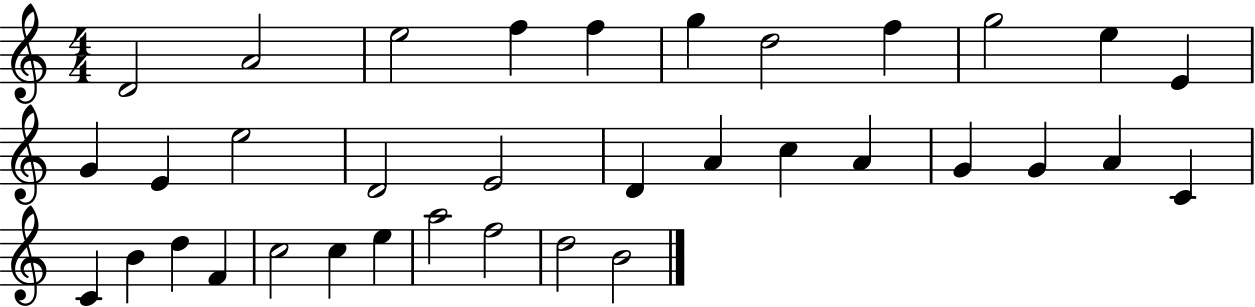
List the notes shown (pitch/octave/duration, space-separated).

D4/h A4/h E5/h F5/q F5/q G5/q D5/h F5/q G5/h E5/q E4/q G4/q E4/q E5/h D4/h E4/h D4/q A4/q C5/q A4/q G4/q G4/q A4/q C4/q C4/q B4/q D5/q F4/q C5/h C5/q E5/q A5/h F5/h D5/h B4/h